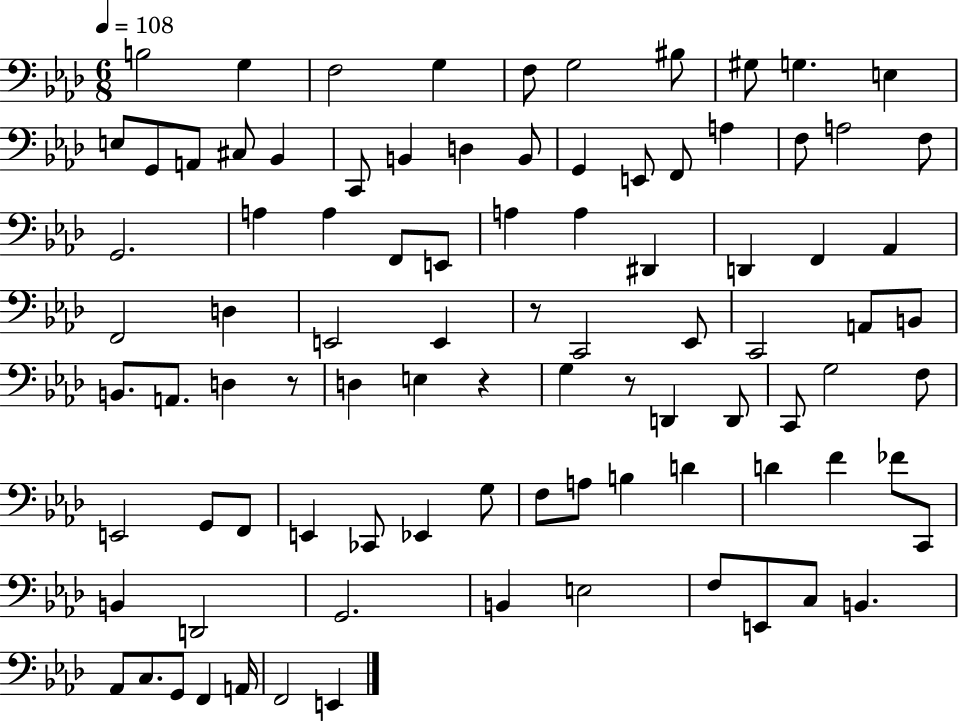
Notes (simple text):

B3/h G3/q F3/h G3/q F3/e G3/h B#3/e G#3/e G3/q. E3/q E3/e G2/e A2/e C#3/e Bb2/q C2/e B2/q D3/q B2/e G2/q E2/e F2/e A3/q F3/e A3/h F3/e G2/h. A3/q A3/q F2/e E2/e A3/q A3/q D#2/q D2/q F2/q Ab2/q F2/h D3/q E2/h E2/q R/e C2/h Eb2/e C2/h A2/e B2/e B2/e. A2/e. D3/q R/e D3/q E3/q R/q G3/q R/e D2/q D2/e C2/e G3/h F3/e E2/h G2/e F2/e E2/q Cb2/e Eb2/q G3/e F3/e A3/e B3/q D4/q D4/q F4/q Fb4/e C2/e B2/q D2/h G2/h. B2/q E3/h F3/e E2/e C3/e B2/q. Ab2/e C3/e. G2/e F2/q A2/s F2/h E2/q